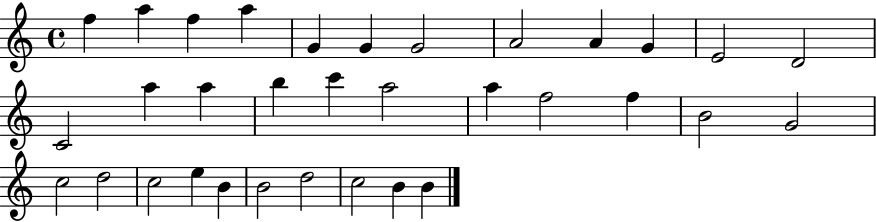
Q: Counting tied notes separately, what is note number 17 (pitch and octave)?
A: C6